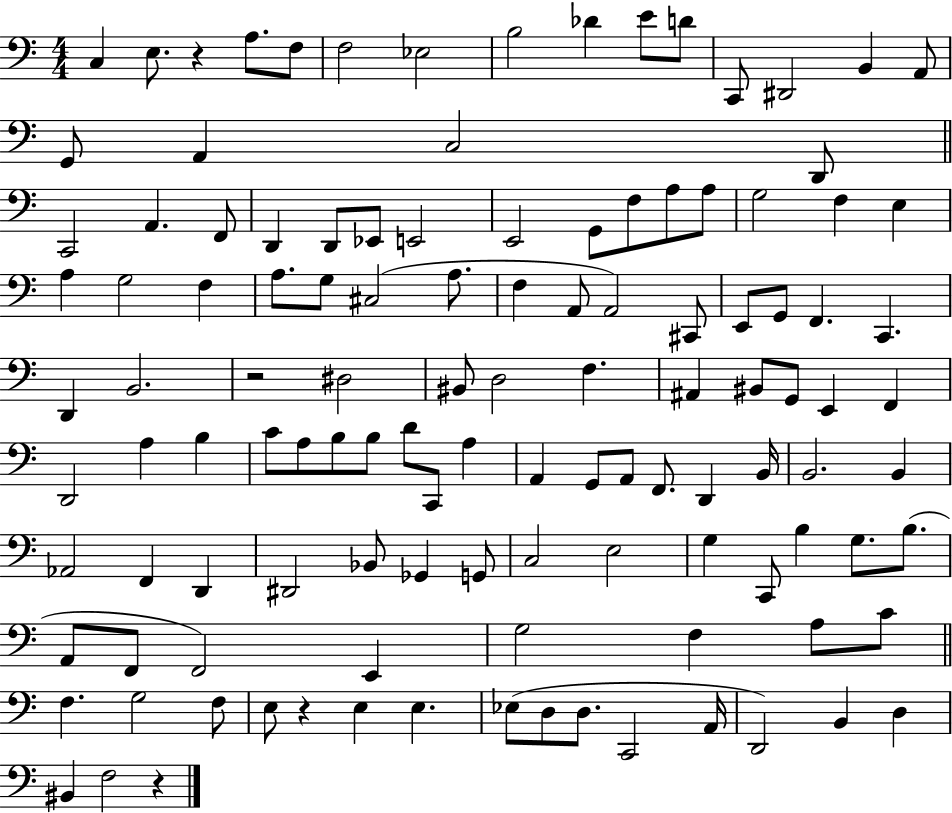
C3/q E3/e. R/q A3/e. F3/e F3/h Eb3/h B3/h Db4/q E4/e D4/e C2/e D#2/h B2/q A2/e G2/e A2/q C3/h D2/e C2/h A2/q. F2/e D2/q D2/e Eb2/e E2/h E2/h G2/e F3/e A3/e A3/e G3/h F3/q E3/q A3/q G3/h F3/q A3/e. G3/e C#3/h A3/e. F3/q A2/e A2/h C#2/e E2/e G2/e F2/q. C2/q. D2/q B2/h. R/h D#3/h B#2/e D3/h F3/q. A#2/q B#2/e G2/e E2/q F2/q D2/h A3/q B3/q C4/e A3/e B3/e B3/e D4/e C2/e A3/q A2/q G2/e A2/e F2/e. D2/q B2/s B2/h. B2/q Ab2/h F2/q D2/q D#2/h Bb2/e Gb2/q G2/e C3/h E3/h G3/q C2/e B3/q G3/e. B3/e. A2/e F2/e F2/h E2/q G3/h F3/q A3/e C4/e F3/q. G3/h F3/e E3/e R/q E3/q E3/q. Eb3/e D3/e D3/e. C2/h A2/s D2/h B2/q D3/q B#2/q F3/h R/q